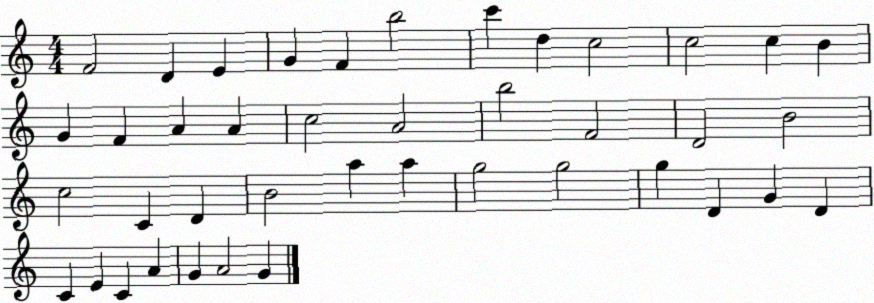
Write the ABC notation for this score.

X:1
T:
M:4/4
L:1/8
K:C
F4 D2 E2 | G2 F2 b4 | c'2 d2 c4 | c4 c2 B2 |
G2 F2 A2 A2 | c4 A4 | b4 F4 | D4 B4 |
c4 C2 D2 | B4 a2 a2 | g4 g4 | g2 D2 G2 D2 |
C2 E2 C2 A2 | G2 A4 G2 |]